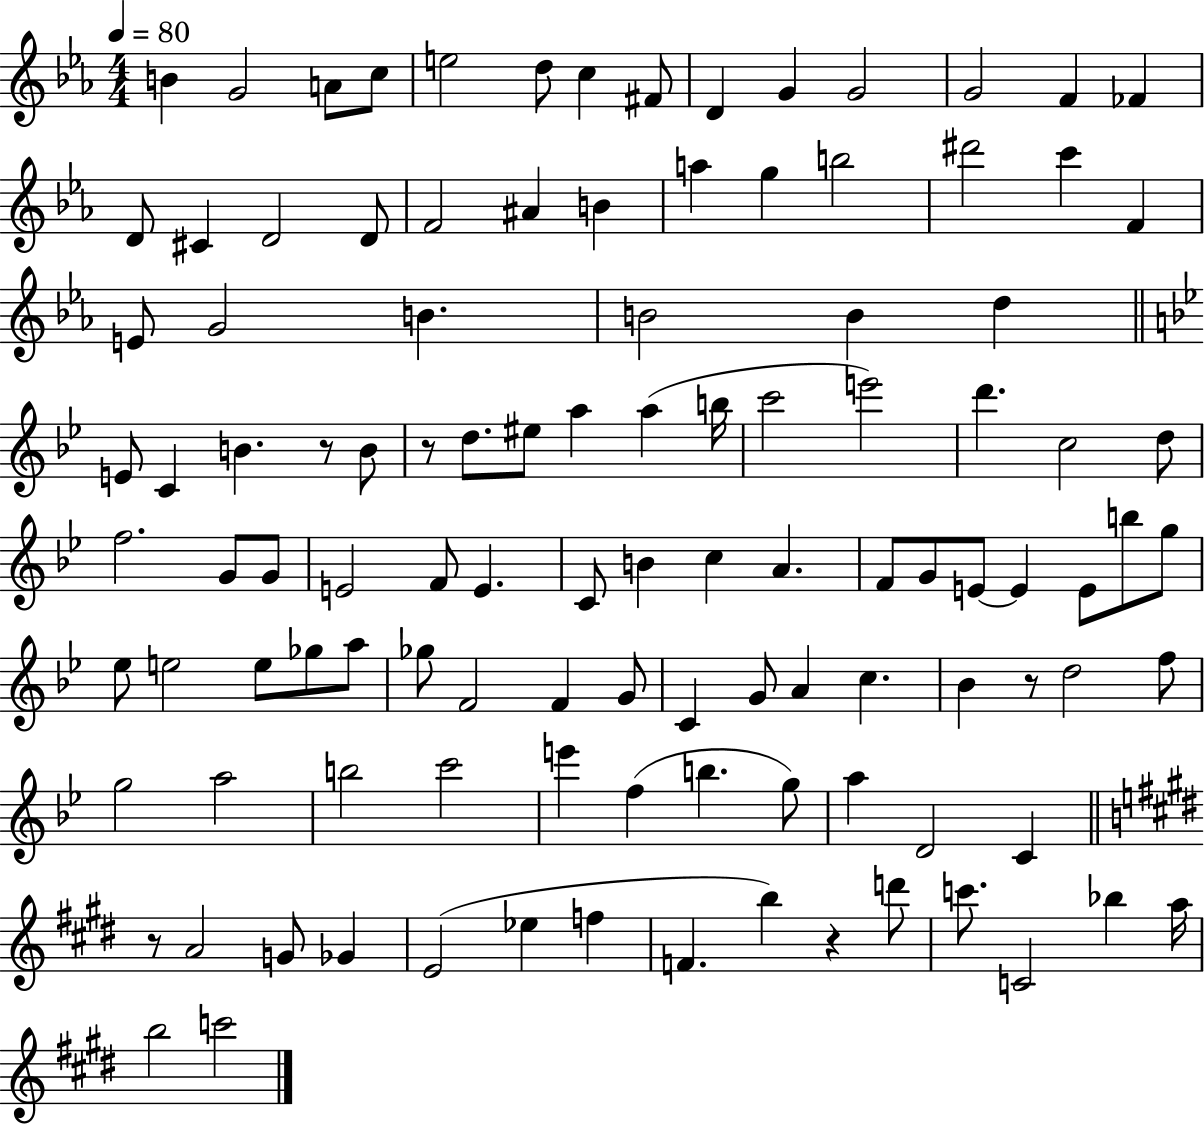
{
  \clef treble
  \numericTimeSignature
  \time 4/4
  \key ees \major
  \tempo 4 = 80
  b'4 g'2 a'8 c''8 | e''2 d''8 c''4 fis'8 | d'4 g'4 g'2 | g'2 f'4 fes'4 | \break d'8 cis'4 d'2 d'8 | f'2 ais'4 b'4 | a''4 g''4 b''2 | dis'''2 c'''4 f'4 | \break e'8 g'2 b'4. | b'2 b'4 d''4 | \bar "||" \break \key g \minor e'8 c'4 b'4. r8 b'8 | r8 d''8. eis''8 a''4 a''4( b''16 | c'''2 e'''2) | d'''4. c''2 d''8 | \break f''2. g'8 g'8 | e'2 f'8 e'4. | c'8 b'4 c''4 a'4. | f'8 g'8 e'8~ e'4 e'8 b''8 g''8 | \break ees''8 e''2 e''8 ges''8 a''8 | ges''8 f'2 f'4 g'8 | c'4 g'8 a'4 c''4. | bes'4 r8 d''2 f''8 | \break g''2 a''2 | b''2 c'''2 | e'''4 f''4( b''4. g''8) | a''4 d'2 c'4 | \break \bar "||" \break \key e \major r8 a'2 g'8 ges'4 | e'2( ees''4 f''4 | f'4. b''4) r4 d'''8 | c'''8. c'2 bes''4 a''16 | \break b''2 c'''2 | \bar "|."
}